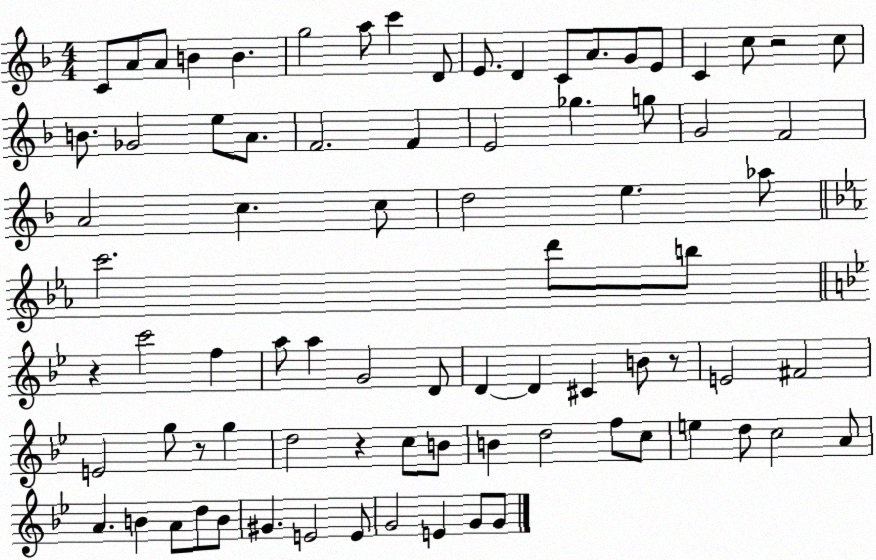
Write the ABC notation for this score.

X:1
T:
M:4/4
L:1/8
K:F
C A A =B2 =B3 | g4 a c'2 D | E3/2 D2 C A3/2 G E | C2 c z4 c |
=B3/2 _G4 e A3/2 | F6 F2 | E4 _g3 =g | G4 F4 |
A4 c3 c | d4 e3 _a ||
K:Eb
c'6 d' =b ||
K:Bb
z2 c'4 f2 | a a2 G4 D | D2- D2 ^C2 =B z | =E4 ^F4 |
=E4 g z g2 | d4 z2 c =B | =B2 d4 f c | =e2 d c4 A |
A3 =B2 A d =B | ^G3 =E4 =E | G4 =E2 G G |]